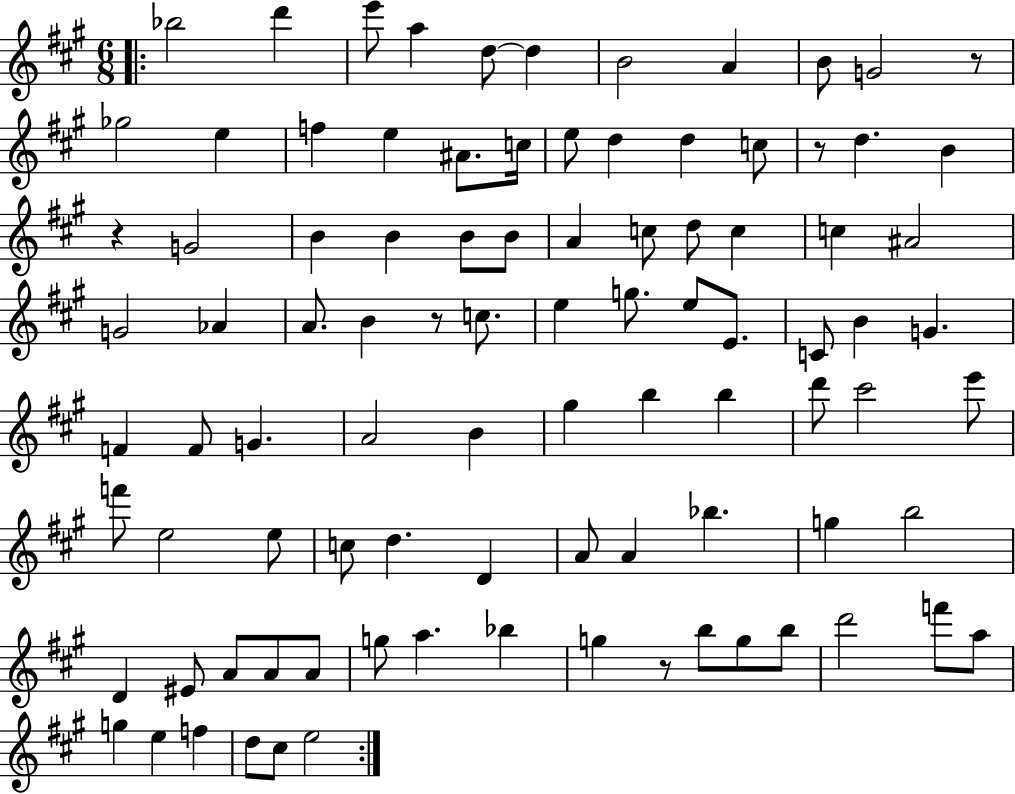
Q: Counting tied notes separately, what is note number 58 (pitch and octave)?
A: E5